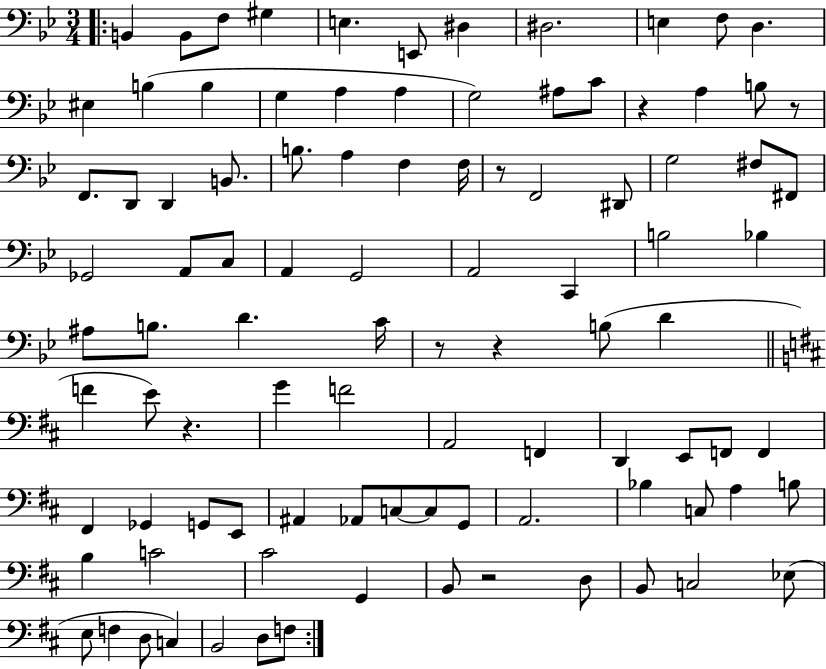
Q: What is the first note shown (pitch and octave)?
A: B2